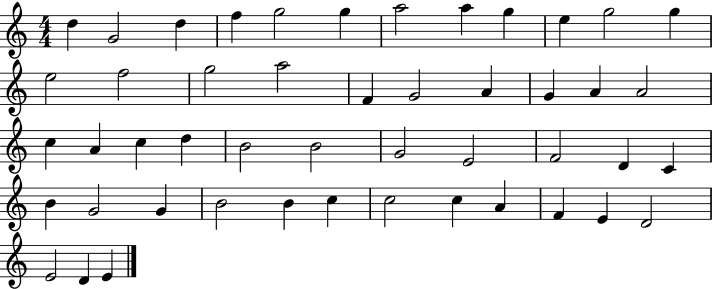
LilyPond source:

{
  \clef treble
  \numericTimeSignature
  \time 4/4
  \key c \major
  d''4 g'2 d''4 | f''4 g''2 g''4 | a''2 a''4 g''4 | e''4 g''2 g''4 | \break e''2 f''2 | g''2 a''2 | f'4 g'2 a'4 | g'4 a'4 a'2 | \break c''4 a'4 c''4 d''4 | b'2 b'2 | g'2 e'2 | f'2 d'4 c'4 | \break b'4 g'2 g'4 | b'2 b'4 c''4 | c''2 c''4 a'4 | f'4 e'4 d'2 | \break e'2 d'4 e'4 | \bar "|."
}